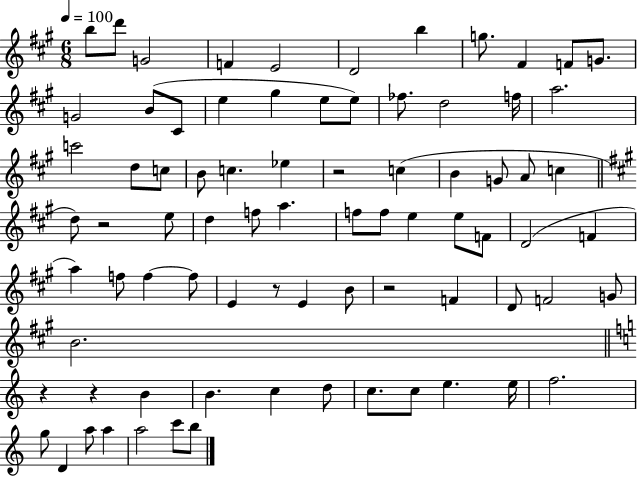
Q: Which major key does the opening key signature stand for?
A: A major